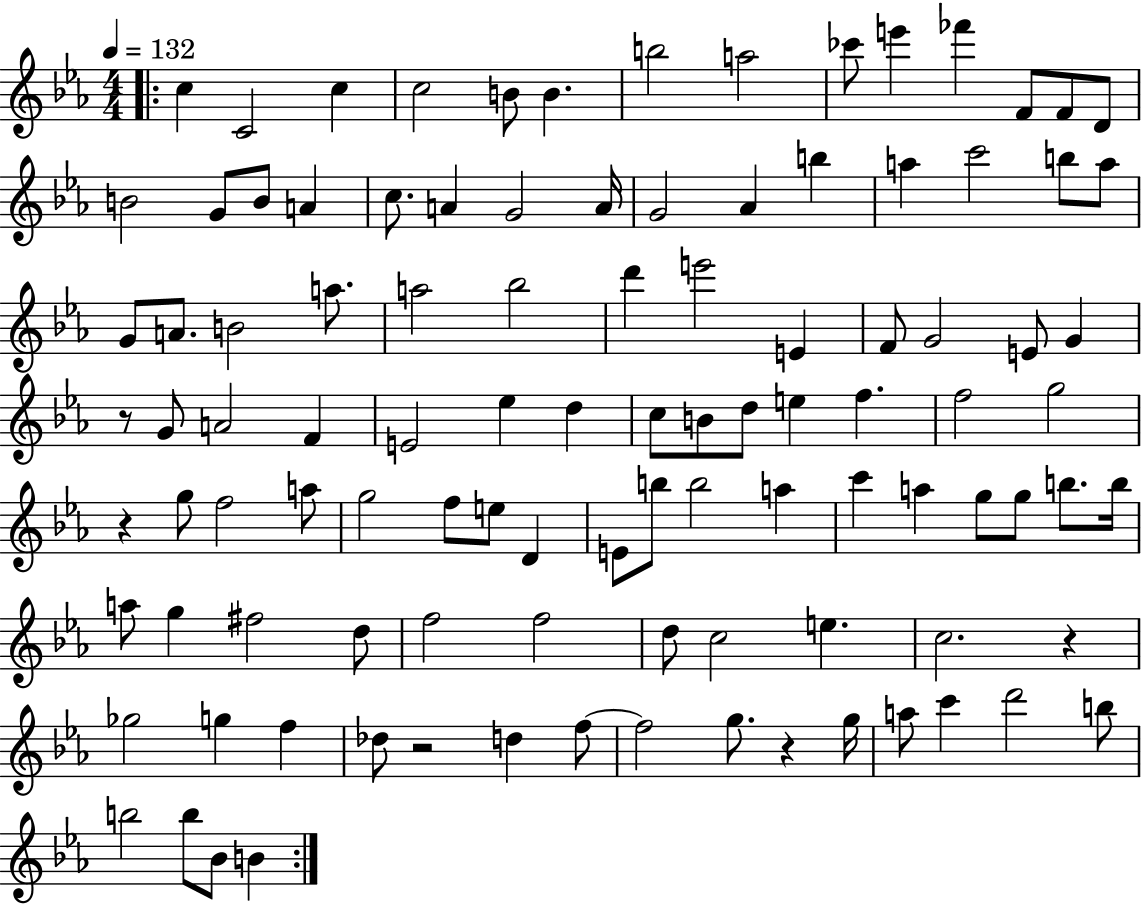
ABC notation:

X:1
T:
M:4/4
L:1/8
Q:1/4=132
K:Eb
|: c2 C4 c2 | c4 =B =B3 | =b4 =a4 | _c' =e'2 _f'2 =F =F D |
=B4 G =B =A2 | c3/2 =A2 G4 =A/2 | G4 A2 =b2 | =a2 c'4 =b =a |
G =A3/2 =B4 =a3/2 | =a4 b4 | d'2 =e'4 =E2 | F G4 =E G2 |
z G =A4 F2 | =E4 _e2 d2 | c =B d =e2 f3 | f4 g4 |
z2 g f4 =a | g4 f =e D2 | =E =b =b4 =a2 | c'2 =a2 g g =b3/2 =b/2 |
=a g2 ^f4 d | f4 f4 | d c4 =e3 | c6 z2 |
_g4 =g2 f2 | _d z4 =d2 f- | f4 g3/2 z2 g/2 | =a c'2 d'4 =b |
=b4 =b _B =B2 :|